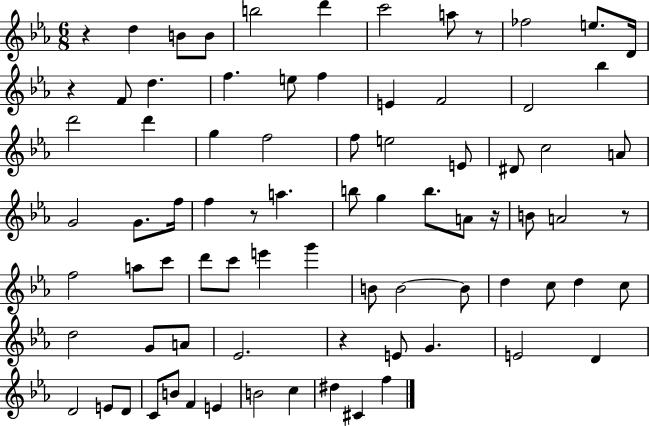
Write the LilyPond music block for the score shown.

{
  \clef treble
  \numericTimeSignature
  \time 6/8
  \key ees \major
  r4 d''4 b'8 b'8 | b''2 d'''4 | c'''2 a''8 r8 | fes''2 e''8. d'16 | \break r4 f'8 d''4. | f''4. e''8 f''4 | e'4 f'2 | d'2 bes''4 | \break d'''2 d'''4 | g''4 f''2 | f''8 e''2 e'8 | dis'8 c''2 a'8 | \break g'2 g'8. f''16 | f''4 r8 a''4. | b''8 g''4 b''8. a'8 r16 | b'8 a'2 r8 | \break f''2 a''8 c'''8 | d'''8 c'''8 e'''4 g'''4 | b'8 b'2~ b'8 | d''4 c''8 d''4 c''8 | \break d''2 g'8 a'8 | ees'2. | r4 e'8 g'4. | e'2 d'4 | \break d'2 e'8 d'8 | c'8 b'8 f'4 e'4 | b'2 c''4 | dis''4 cis'4 f''4 | \break \bar "|."
}